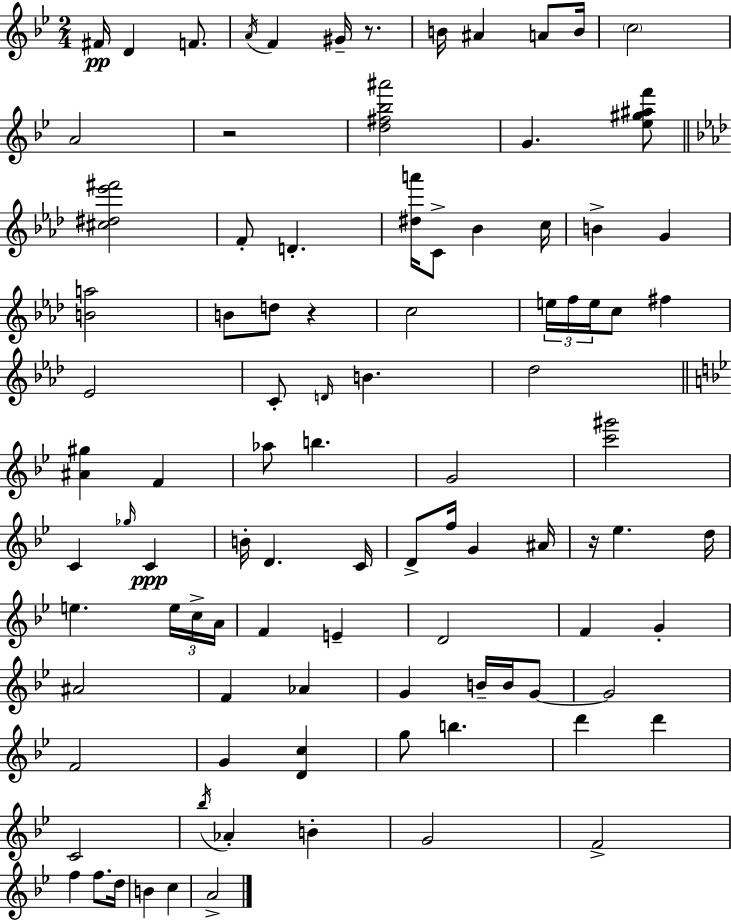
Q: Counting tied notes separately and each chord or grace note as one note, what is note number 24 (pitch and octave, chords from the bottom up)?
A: G4